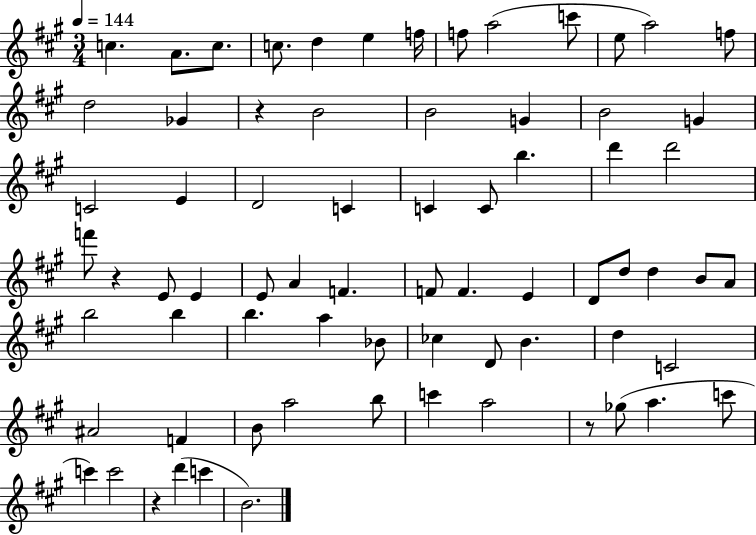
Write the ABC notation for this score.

X:1
T:
M:3/4
L:1/8
Q:1/4=144
K:A
=c3 A3/2 =c3/2 | =c3/2 d2 e2 =f/2 | =f (a4 =c' | e a4) =f |
d4 _G2 | z2 B4 | B4 =G2 | B4 =G2 |
=C4 E2 | D4 =C2 | =C2 =C b3 | d'2 d'4 |
=f' z2 E E2 | E A2 =F3 | =F =F3 E2 | D d d2 B A |
b4 b2 | b3 a2 _B | _c2 D B3 | d2 =C4 |
^A4 =F2 | B a4 b | =c'2 a4 | z (_g a3 =c' |
=c'2) =c'4 | z2 (d'2 =c'2 | B6) |]